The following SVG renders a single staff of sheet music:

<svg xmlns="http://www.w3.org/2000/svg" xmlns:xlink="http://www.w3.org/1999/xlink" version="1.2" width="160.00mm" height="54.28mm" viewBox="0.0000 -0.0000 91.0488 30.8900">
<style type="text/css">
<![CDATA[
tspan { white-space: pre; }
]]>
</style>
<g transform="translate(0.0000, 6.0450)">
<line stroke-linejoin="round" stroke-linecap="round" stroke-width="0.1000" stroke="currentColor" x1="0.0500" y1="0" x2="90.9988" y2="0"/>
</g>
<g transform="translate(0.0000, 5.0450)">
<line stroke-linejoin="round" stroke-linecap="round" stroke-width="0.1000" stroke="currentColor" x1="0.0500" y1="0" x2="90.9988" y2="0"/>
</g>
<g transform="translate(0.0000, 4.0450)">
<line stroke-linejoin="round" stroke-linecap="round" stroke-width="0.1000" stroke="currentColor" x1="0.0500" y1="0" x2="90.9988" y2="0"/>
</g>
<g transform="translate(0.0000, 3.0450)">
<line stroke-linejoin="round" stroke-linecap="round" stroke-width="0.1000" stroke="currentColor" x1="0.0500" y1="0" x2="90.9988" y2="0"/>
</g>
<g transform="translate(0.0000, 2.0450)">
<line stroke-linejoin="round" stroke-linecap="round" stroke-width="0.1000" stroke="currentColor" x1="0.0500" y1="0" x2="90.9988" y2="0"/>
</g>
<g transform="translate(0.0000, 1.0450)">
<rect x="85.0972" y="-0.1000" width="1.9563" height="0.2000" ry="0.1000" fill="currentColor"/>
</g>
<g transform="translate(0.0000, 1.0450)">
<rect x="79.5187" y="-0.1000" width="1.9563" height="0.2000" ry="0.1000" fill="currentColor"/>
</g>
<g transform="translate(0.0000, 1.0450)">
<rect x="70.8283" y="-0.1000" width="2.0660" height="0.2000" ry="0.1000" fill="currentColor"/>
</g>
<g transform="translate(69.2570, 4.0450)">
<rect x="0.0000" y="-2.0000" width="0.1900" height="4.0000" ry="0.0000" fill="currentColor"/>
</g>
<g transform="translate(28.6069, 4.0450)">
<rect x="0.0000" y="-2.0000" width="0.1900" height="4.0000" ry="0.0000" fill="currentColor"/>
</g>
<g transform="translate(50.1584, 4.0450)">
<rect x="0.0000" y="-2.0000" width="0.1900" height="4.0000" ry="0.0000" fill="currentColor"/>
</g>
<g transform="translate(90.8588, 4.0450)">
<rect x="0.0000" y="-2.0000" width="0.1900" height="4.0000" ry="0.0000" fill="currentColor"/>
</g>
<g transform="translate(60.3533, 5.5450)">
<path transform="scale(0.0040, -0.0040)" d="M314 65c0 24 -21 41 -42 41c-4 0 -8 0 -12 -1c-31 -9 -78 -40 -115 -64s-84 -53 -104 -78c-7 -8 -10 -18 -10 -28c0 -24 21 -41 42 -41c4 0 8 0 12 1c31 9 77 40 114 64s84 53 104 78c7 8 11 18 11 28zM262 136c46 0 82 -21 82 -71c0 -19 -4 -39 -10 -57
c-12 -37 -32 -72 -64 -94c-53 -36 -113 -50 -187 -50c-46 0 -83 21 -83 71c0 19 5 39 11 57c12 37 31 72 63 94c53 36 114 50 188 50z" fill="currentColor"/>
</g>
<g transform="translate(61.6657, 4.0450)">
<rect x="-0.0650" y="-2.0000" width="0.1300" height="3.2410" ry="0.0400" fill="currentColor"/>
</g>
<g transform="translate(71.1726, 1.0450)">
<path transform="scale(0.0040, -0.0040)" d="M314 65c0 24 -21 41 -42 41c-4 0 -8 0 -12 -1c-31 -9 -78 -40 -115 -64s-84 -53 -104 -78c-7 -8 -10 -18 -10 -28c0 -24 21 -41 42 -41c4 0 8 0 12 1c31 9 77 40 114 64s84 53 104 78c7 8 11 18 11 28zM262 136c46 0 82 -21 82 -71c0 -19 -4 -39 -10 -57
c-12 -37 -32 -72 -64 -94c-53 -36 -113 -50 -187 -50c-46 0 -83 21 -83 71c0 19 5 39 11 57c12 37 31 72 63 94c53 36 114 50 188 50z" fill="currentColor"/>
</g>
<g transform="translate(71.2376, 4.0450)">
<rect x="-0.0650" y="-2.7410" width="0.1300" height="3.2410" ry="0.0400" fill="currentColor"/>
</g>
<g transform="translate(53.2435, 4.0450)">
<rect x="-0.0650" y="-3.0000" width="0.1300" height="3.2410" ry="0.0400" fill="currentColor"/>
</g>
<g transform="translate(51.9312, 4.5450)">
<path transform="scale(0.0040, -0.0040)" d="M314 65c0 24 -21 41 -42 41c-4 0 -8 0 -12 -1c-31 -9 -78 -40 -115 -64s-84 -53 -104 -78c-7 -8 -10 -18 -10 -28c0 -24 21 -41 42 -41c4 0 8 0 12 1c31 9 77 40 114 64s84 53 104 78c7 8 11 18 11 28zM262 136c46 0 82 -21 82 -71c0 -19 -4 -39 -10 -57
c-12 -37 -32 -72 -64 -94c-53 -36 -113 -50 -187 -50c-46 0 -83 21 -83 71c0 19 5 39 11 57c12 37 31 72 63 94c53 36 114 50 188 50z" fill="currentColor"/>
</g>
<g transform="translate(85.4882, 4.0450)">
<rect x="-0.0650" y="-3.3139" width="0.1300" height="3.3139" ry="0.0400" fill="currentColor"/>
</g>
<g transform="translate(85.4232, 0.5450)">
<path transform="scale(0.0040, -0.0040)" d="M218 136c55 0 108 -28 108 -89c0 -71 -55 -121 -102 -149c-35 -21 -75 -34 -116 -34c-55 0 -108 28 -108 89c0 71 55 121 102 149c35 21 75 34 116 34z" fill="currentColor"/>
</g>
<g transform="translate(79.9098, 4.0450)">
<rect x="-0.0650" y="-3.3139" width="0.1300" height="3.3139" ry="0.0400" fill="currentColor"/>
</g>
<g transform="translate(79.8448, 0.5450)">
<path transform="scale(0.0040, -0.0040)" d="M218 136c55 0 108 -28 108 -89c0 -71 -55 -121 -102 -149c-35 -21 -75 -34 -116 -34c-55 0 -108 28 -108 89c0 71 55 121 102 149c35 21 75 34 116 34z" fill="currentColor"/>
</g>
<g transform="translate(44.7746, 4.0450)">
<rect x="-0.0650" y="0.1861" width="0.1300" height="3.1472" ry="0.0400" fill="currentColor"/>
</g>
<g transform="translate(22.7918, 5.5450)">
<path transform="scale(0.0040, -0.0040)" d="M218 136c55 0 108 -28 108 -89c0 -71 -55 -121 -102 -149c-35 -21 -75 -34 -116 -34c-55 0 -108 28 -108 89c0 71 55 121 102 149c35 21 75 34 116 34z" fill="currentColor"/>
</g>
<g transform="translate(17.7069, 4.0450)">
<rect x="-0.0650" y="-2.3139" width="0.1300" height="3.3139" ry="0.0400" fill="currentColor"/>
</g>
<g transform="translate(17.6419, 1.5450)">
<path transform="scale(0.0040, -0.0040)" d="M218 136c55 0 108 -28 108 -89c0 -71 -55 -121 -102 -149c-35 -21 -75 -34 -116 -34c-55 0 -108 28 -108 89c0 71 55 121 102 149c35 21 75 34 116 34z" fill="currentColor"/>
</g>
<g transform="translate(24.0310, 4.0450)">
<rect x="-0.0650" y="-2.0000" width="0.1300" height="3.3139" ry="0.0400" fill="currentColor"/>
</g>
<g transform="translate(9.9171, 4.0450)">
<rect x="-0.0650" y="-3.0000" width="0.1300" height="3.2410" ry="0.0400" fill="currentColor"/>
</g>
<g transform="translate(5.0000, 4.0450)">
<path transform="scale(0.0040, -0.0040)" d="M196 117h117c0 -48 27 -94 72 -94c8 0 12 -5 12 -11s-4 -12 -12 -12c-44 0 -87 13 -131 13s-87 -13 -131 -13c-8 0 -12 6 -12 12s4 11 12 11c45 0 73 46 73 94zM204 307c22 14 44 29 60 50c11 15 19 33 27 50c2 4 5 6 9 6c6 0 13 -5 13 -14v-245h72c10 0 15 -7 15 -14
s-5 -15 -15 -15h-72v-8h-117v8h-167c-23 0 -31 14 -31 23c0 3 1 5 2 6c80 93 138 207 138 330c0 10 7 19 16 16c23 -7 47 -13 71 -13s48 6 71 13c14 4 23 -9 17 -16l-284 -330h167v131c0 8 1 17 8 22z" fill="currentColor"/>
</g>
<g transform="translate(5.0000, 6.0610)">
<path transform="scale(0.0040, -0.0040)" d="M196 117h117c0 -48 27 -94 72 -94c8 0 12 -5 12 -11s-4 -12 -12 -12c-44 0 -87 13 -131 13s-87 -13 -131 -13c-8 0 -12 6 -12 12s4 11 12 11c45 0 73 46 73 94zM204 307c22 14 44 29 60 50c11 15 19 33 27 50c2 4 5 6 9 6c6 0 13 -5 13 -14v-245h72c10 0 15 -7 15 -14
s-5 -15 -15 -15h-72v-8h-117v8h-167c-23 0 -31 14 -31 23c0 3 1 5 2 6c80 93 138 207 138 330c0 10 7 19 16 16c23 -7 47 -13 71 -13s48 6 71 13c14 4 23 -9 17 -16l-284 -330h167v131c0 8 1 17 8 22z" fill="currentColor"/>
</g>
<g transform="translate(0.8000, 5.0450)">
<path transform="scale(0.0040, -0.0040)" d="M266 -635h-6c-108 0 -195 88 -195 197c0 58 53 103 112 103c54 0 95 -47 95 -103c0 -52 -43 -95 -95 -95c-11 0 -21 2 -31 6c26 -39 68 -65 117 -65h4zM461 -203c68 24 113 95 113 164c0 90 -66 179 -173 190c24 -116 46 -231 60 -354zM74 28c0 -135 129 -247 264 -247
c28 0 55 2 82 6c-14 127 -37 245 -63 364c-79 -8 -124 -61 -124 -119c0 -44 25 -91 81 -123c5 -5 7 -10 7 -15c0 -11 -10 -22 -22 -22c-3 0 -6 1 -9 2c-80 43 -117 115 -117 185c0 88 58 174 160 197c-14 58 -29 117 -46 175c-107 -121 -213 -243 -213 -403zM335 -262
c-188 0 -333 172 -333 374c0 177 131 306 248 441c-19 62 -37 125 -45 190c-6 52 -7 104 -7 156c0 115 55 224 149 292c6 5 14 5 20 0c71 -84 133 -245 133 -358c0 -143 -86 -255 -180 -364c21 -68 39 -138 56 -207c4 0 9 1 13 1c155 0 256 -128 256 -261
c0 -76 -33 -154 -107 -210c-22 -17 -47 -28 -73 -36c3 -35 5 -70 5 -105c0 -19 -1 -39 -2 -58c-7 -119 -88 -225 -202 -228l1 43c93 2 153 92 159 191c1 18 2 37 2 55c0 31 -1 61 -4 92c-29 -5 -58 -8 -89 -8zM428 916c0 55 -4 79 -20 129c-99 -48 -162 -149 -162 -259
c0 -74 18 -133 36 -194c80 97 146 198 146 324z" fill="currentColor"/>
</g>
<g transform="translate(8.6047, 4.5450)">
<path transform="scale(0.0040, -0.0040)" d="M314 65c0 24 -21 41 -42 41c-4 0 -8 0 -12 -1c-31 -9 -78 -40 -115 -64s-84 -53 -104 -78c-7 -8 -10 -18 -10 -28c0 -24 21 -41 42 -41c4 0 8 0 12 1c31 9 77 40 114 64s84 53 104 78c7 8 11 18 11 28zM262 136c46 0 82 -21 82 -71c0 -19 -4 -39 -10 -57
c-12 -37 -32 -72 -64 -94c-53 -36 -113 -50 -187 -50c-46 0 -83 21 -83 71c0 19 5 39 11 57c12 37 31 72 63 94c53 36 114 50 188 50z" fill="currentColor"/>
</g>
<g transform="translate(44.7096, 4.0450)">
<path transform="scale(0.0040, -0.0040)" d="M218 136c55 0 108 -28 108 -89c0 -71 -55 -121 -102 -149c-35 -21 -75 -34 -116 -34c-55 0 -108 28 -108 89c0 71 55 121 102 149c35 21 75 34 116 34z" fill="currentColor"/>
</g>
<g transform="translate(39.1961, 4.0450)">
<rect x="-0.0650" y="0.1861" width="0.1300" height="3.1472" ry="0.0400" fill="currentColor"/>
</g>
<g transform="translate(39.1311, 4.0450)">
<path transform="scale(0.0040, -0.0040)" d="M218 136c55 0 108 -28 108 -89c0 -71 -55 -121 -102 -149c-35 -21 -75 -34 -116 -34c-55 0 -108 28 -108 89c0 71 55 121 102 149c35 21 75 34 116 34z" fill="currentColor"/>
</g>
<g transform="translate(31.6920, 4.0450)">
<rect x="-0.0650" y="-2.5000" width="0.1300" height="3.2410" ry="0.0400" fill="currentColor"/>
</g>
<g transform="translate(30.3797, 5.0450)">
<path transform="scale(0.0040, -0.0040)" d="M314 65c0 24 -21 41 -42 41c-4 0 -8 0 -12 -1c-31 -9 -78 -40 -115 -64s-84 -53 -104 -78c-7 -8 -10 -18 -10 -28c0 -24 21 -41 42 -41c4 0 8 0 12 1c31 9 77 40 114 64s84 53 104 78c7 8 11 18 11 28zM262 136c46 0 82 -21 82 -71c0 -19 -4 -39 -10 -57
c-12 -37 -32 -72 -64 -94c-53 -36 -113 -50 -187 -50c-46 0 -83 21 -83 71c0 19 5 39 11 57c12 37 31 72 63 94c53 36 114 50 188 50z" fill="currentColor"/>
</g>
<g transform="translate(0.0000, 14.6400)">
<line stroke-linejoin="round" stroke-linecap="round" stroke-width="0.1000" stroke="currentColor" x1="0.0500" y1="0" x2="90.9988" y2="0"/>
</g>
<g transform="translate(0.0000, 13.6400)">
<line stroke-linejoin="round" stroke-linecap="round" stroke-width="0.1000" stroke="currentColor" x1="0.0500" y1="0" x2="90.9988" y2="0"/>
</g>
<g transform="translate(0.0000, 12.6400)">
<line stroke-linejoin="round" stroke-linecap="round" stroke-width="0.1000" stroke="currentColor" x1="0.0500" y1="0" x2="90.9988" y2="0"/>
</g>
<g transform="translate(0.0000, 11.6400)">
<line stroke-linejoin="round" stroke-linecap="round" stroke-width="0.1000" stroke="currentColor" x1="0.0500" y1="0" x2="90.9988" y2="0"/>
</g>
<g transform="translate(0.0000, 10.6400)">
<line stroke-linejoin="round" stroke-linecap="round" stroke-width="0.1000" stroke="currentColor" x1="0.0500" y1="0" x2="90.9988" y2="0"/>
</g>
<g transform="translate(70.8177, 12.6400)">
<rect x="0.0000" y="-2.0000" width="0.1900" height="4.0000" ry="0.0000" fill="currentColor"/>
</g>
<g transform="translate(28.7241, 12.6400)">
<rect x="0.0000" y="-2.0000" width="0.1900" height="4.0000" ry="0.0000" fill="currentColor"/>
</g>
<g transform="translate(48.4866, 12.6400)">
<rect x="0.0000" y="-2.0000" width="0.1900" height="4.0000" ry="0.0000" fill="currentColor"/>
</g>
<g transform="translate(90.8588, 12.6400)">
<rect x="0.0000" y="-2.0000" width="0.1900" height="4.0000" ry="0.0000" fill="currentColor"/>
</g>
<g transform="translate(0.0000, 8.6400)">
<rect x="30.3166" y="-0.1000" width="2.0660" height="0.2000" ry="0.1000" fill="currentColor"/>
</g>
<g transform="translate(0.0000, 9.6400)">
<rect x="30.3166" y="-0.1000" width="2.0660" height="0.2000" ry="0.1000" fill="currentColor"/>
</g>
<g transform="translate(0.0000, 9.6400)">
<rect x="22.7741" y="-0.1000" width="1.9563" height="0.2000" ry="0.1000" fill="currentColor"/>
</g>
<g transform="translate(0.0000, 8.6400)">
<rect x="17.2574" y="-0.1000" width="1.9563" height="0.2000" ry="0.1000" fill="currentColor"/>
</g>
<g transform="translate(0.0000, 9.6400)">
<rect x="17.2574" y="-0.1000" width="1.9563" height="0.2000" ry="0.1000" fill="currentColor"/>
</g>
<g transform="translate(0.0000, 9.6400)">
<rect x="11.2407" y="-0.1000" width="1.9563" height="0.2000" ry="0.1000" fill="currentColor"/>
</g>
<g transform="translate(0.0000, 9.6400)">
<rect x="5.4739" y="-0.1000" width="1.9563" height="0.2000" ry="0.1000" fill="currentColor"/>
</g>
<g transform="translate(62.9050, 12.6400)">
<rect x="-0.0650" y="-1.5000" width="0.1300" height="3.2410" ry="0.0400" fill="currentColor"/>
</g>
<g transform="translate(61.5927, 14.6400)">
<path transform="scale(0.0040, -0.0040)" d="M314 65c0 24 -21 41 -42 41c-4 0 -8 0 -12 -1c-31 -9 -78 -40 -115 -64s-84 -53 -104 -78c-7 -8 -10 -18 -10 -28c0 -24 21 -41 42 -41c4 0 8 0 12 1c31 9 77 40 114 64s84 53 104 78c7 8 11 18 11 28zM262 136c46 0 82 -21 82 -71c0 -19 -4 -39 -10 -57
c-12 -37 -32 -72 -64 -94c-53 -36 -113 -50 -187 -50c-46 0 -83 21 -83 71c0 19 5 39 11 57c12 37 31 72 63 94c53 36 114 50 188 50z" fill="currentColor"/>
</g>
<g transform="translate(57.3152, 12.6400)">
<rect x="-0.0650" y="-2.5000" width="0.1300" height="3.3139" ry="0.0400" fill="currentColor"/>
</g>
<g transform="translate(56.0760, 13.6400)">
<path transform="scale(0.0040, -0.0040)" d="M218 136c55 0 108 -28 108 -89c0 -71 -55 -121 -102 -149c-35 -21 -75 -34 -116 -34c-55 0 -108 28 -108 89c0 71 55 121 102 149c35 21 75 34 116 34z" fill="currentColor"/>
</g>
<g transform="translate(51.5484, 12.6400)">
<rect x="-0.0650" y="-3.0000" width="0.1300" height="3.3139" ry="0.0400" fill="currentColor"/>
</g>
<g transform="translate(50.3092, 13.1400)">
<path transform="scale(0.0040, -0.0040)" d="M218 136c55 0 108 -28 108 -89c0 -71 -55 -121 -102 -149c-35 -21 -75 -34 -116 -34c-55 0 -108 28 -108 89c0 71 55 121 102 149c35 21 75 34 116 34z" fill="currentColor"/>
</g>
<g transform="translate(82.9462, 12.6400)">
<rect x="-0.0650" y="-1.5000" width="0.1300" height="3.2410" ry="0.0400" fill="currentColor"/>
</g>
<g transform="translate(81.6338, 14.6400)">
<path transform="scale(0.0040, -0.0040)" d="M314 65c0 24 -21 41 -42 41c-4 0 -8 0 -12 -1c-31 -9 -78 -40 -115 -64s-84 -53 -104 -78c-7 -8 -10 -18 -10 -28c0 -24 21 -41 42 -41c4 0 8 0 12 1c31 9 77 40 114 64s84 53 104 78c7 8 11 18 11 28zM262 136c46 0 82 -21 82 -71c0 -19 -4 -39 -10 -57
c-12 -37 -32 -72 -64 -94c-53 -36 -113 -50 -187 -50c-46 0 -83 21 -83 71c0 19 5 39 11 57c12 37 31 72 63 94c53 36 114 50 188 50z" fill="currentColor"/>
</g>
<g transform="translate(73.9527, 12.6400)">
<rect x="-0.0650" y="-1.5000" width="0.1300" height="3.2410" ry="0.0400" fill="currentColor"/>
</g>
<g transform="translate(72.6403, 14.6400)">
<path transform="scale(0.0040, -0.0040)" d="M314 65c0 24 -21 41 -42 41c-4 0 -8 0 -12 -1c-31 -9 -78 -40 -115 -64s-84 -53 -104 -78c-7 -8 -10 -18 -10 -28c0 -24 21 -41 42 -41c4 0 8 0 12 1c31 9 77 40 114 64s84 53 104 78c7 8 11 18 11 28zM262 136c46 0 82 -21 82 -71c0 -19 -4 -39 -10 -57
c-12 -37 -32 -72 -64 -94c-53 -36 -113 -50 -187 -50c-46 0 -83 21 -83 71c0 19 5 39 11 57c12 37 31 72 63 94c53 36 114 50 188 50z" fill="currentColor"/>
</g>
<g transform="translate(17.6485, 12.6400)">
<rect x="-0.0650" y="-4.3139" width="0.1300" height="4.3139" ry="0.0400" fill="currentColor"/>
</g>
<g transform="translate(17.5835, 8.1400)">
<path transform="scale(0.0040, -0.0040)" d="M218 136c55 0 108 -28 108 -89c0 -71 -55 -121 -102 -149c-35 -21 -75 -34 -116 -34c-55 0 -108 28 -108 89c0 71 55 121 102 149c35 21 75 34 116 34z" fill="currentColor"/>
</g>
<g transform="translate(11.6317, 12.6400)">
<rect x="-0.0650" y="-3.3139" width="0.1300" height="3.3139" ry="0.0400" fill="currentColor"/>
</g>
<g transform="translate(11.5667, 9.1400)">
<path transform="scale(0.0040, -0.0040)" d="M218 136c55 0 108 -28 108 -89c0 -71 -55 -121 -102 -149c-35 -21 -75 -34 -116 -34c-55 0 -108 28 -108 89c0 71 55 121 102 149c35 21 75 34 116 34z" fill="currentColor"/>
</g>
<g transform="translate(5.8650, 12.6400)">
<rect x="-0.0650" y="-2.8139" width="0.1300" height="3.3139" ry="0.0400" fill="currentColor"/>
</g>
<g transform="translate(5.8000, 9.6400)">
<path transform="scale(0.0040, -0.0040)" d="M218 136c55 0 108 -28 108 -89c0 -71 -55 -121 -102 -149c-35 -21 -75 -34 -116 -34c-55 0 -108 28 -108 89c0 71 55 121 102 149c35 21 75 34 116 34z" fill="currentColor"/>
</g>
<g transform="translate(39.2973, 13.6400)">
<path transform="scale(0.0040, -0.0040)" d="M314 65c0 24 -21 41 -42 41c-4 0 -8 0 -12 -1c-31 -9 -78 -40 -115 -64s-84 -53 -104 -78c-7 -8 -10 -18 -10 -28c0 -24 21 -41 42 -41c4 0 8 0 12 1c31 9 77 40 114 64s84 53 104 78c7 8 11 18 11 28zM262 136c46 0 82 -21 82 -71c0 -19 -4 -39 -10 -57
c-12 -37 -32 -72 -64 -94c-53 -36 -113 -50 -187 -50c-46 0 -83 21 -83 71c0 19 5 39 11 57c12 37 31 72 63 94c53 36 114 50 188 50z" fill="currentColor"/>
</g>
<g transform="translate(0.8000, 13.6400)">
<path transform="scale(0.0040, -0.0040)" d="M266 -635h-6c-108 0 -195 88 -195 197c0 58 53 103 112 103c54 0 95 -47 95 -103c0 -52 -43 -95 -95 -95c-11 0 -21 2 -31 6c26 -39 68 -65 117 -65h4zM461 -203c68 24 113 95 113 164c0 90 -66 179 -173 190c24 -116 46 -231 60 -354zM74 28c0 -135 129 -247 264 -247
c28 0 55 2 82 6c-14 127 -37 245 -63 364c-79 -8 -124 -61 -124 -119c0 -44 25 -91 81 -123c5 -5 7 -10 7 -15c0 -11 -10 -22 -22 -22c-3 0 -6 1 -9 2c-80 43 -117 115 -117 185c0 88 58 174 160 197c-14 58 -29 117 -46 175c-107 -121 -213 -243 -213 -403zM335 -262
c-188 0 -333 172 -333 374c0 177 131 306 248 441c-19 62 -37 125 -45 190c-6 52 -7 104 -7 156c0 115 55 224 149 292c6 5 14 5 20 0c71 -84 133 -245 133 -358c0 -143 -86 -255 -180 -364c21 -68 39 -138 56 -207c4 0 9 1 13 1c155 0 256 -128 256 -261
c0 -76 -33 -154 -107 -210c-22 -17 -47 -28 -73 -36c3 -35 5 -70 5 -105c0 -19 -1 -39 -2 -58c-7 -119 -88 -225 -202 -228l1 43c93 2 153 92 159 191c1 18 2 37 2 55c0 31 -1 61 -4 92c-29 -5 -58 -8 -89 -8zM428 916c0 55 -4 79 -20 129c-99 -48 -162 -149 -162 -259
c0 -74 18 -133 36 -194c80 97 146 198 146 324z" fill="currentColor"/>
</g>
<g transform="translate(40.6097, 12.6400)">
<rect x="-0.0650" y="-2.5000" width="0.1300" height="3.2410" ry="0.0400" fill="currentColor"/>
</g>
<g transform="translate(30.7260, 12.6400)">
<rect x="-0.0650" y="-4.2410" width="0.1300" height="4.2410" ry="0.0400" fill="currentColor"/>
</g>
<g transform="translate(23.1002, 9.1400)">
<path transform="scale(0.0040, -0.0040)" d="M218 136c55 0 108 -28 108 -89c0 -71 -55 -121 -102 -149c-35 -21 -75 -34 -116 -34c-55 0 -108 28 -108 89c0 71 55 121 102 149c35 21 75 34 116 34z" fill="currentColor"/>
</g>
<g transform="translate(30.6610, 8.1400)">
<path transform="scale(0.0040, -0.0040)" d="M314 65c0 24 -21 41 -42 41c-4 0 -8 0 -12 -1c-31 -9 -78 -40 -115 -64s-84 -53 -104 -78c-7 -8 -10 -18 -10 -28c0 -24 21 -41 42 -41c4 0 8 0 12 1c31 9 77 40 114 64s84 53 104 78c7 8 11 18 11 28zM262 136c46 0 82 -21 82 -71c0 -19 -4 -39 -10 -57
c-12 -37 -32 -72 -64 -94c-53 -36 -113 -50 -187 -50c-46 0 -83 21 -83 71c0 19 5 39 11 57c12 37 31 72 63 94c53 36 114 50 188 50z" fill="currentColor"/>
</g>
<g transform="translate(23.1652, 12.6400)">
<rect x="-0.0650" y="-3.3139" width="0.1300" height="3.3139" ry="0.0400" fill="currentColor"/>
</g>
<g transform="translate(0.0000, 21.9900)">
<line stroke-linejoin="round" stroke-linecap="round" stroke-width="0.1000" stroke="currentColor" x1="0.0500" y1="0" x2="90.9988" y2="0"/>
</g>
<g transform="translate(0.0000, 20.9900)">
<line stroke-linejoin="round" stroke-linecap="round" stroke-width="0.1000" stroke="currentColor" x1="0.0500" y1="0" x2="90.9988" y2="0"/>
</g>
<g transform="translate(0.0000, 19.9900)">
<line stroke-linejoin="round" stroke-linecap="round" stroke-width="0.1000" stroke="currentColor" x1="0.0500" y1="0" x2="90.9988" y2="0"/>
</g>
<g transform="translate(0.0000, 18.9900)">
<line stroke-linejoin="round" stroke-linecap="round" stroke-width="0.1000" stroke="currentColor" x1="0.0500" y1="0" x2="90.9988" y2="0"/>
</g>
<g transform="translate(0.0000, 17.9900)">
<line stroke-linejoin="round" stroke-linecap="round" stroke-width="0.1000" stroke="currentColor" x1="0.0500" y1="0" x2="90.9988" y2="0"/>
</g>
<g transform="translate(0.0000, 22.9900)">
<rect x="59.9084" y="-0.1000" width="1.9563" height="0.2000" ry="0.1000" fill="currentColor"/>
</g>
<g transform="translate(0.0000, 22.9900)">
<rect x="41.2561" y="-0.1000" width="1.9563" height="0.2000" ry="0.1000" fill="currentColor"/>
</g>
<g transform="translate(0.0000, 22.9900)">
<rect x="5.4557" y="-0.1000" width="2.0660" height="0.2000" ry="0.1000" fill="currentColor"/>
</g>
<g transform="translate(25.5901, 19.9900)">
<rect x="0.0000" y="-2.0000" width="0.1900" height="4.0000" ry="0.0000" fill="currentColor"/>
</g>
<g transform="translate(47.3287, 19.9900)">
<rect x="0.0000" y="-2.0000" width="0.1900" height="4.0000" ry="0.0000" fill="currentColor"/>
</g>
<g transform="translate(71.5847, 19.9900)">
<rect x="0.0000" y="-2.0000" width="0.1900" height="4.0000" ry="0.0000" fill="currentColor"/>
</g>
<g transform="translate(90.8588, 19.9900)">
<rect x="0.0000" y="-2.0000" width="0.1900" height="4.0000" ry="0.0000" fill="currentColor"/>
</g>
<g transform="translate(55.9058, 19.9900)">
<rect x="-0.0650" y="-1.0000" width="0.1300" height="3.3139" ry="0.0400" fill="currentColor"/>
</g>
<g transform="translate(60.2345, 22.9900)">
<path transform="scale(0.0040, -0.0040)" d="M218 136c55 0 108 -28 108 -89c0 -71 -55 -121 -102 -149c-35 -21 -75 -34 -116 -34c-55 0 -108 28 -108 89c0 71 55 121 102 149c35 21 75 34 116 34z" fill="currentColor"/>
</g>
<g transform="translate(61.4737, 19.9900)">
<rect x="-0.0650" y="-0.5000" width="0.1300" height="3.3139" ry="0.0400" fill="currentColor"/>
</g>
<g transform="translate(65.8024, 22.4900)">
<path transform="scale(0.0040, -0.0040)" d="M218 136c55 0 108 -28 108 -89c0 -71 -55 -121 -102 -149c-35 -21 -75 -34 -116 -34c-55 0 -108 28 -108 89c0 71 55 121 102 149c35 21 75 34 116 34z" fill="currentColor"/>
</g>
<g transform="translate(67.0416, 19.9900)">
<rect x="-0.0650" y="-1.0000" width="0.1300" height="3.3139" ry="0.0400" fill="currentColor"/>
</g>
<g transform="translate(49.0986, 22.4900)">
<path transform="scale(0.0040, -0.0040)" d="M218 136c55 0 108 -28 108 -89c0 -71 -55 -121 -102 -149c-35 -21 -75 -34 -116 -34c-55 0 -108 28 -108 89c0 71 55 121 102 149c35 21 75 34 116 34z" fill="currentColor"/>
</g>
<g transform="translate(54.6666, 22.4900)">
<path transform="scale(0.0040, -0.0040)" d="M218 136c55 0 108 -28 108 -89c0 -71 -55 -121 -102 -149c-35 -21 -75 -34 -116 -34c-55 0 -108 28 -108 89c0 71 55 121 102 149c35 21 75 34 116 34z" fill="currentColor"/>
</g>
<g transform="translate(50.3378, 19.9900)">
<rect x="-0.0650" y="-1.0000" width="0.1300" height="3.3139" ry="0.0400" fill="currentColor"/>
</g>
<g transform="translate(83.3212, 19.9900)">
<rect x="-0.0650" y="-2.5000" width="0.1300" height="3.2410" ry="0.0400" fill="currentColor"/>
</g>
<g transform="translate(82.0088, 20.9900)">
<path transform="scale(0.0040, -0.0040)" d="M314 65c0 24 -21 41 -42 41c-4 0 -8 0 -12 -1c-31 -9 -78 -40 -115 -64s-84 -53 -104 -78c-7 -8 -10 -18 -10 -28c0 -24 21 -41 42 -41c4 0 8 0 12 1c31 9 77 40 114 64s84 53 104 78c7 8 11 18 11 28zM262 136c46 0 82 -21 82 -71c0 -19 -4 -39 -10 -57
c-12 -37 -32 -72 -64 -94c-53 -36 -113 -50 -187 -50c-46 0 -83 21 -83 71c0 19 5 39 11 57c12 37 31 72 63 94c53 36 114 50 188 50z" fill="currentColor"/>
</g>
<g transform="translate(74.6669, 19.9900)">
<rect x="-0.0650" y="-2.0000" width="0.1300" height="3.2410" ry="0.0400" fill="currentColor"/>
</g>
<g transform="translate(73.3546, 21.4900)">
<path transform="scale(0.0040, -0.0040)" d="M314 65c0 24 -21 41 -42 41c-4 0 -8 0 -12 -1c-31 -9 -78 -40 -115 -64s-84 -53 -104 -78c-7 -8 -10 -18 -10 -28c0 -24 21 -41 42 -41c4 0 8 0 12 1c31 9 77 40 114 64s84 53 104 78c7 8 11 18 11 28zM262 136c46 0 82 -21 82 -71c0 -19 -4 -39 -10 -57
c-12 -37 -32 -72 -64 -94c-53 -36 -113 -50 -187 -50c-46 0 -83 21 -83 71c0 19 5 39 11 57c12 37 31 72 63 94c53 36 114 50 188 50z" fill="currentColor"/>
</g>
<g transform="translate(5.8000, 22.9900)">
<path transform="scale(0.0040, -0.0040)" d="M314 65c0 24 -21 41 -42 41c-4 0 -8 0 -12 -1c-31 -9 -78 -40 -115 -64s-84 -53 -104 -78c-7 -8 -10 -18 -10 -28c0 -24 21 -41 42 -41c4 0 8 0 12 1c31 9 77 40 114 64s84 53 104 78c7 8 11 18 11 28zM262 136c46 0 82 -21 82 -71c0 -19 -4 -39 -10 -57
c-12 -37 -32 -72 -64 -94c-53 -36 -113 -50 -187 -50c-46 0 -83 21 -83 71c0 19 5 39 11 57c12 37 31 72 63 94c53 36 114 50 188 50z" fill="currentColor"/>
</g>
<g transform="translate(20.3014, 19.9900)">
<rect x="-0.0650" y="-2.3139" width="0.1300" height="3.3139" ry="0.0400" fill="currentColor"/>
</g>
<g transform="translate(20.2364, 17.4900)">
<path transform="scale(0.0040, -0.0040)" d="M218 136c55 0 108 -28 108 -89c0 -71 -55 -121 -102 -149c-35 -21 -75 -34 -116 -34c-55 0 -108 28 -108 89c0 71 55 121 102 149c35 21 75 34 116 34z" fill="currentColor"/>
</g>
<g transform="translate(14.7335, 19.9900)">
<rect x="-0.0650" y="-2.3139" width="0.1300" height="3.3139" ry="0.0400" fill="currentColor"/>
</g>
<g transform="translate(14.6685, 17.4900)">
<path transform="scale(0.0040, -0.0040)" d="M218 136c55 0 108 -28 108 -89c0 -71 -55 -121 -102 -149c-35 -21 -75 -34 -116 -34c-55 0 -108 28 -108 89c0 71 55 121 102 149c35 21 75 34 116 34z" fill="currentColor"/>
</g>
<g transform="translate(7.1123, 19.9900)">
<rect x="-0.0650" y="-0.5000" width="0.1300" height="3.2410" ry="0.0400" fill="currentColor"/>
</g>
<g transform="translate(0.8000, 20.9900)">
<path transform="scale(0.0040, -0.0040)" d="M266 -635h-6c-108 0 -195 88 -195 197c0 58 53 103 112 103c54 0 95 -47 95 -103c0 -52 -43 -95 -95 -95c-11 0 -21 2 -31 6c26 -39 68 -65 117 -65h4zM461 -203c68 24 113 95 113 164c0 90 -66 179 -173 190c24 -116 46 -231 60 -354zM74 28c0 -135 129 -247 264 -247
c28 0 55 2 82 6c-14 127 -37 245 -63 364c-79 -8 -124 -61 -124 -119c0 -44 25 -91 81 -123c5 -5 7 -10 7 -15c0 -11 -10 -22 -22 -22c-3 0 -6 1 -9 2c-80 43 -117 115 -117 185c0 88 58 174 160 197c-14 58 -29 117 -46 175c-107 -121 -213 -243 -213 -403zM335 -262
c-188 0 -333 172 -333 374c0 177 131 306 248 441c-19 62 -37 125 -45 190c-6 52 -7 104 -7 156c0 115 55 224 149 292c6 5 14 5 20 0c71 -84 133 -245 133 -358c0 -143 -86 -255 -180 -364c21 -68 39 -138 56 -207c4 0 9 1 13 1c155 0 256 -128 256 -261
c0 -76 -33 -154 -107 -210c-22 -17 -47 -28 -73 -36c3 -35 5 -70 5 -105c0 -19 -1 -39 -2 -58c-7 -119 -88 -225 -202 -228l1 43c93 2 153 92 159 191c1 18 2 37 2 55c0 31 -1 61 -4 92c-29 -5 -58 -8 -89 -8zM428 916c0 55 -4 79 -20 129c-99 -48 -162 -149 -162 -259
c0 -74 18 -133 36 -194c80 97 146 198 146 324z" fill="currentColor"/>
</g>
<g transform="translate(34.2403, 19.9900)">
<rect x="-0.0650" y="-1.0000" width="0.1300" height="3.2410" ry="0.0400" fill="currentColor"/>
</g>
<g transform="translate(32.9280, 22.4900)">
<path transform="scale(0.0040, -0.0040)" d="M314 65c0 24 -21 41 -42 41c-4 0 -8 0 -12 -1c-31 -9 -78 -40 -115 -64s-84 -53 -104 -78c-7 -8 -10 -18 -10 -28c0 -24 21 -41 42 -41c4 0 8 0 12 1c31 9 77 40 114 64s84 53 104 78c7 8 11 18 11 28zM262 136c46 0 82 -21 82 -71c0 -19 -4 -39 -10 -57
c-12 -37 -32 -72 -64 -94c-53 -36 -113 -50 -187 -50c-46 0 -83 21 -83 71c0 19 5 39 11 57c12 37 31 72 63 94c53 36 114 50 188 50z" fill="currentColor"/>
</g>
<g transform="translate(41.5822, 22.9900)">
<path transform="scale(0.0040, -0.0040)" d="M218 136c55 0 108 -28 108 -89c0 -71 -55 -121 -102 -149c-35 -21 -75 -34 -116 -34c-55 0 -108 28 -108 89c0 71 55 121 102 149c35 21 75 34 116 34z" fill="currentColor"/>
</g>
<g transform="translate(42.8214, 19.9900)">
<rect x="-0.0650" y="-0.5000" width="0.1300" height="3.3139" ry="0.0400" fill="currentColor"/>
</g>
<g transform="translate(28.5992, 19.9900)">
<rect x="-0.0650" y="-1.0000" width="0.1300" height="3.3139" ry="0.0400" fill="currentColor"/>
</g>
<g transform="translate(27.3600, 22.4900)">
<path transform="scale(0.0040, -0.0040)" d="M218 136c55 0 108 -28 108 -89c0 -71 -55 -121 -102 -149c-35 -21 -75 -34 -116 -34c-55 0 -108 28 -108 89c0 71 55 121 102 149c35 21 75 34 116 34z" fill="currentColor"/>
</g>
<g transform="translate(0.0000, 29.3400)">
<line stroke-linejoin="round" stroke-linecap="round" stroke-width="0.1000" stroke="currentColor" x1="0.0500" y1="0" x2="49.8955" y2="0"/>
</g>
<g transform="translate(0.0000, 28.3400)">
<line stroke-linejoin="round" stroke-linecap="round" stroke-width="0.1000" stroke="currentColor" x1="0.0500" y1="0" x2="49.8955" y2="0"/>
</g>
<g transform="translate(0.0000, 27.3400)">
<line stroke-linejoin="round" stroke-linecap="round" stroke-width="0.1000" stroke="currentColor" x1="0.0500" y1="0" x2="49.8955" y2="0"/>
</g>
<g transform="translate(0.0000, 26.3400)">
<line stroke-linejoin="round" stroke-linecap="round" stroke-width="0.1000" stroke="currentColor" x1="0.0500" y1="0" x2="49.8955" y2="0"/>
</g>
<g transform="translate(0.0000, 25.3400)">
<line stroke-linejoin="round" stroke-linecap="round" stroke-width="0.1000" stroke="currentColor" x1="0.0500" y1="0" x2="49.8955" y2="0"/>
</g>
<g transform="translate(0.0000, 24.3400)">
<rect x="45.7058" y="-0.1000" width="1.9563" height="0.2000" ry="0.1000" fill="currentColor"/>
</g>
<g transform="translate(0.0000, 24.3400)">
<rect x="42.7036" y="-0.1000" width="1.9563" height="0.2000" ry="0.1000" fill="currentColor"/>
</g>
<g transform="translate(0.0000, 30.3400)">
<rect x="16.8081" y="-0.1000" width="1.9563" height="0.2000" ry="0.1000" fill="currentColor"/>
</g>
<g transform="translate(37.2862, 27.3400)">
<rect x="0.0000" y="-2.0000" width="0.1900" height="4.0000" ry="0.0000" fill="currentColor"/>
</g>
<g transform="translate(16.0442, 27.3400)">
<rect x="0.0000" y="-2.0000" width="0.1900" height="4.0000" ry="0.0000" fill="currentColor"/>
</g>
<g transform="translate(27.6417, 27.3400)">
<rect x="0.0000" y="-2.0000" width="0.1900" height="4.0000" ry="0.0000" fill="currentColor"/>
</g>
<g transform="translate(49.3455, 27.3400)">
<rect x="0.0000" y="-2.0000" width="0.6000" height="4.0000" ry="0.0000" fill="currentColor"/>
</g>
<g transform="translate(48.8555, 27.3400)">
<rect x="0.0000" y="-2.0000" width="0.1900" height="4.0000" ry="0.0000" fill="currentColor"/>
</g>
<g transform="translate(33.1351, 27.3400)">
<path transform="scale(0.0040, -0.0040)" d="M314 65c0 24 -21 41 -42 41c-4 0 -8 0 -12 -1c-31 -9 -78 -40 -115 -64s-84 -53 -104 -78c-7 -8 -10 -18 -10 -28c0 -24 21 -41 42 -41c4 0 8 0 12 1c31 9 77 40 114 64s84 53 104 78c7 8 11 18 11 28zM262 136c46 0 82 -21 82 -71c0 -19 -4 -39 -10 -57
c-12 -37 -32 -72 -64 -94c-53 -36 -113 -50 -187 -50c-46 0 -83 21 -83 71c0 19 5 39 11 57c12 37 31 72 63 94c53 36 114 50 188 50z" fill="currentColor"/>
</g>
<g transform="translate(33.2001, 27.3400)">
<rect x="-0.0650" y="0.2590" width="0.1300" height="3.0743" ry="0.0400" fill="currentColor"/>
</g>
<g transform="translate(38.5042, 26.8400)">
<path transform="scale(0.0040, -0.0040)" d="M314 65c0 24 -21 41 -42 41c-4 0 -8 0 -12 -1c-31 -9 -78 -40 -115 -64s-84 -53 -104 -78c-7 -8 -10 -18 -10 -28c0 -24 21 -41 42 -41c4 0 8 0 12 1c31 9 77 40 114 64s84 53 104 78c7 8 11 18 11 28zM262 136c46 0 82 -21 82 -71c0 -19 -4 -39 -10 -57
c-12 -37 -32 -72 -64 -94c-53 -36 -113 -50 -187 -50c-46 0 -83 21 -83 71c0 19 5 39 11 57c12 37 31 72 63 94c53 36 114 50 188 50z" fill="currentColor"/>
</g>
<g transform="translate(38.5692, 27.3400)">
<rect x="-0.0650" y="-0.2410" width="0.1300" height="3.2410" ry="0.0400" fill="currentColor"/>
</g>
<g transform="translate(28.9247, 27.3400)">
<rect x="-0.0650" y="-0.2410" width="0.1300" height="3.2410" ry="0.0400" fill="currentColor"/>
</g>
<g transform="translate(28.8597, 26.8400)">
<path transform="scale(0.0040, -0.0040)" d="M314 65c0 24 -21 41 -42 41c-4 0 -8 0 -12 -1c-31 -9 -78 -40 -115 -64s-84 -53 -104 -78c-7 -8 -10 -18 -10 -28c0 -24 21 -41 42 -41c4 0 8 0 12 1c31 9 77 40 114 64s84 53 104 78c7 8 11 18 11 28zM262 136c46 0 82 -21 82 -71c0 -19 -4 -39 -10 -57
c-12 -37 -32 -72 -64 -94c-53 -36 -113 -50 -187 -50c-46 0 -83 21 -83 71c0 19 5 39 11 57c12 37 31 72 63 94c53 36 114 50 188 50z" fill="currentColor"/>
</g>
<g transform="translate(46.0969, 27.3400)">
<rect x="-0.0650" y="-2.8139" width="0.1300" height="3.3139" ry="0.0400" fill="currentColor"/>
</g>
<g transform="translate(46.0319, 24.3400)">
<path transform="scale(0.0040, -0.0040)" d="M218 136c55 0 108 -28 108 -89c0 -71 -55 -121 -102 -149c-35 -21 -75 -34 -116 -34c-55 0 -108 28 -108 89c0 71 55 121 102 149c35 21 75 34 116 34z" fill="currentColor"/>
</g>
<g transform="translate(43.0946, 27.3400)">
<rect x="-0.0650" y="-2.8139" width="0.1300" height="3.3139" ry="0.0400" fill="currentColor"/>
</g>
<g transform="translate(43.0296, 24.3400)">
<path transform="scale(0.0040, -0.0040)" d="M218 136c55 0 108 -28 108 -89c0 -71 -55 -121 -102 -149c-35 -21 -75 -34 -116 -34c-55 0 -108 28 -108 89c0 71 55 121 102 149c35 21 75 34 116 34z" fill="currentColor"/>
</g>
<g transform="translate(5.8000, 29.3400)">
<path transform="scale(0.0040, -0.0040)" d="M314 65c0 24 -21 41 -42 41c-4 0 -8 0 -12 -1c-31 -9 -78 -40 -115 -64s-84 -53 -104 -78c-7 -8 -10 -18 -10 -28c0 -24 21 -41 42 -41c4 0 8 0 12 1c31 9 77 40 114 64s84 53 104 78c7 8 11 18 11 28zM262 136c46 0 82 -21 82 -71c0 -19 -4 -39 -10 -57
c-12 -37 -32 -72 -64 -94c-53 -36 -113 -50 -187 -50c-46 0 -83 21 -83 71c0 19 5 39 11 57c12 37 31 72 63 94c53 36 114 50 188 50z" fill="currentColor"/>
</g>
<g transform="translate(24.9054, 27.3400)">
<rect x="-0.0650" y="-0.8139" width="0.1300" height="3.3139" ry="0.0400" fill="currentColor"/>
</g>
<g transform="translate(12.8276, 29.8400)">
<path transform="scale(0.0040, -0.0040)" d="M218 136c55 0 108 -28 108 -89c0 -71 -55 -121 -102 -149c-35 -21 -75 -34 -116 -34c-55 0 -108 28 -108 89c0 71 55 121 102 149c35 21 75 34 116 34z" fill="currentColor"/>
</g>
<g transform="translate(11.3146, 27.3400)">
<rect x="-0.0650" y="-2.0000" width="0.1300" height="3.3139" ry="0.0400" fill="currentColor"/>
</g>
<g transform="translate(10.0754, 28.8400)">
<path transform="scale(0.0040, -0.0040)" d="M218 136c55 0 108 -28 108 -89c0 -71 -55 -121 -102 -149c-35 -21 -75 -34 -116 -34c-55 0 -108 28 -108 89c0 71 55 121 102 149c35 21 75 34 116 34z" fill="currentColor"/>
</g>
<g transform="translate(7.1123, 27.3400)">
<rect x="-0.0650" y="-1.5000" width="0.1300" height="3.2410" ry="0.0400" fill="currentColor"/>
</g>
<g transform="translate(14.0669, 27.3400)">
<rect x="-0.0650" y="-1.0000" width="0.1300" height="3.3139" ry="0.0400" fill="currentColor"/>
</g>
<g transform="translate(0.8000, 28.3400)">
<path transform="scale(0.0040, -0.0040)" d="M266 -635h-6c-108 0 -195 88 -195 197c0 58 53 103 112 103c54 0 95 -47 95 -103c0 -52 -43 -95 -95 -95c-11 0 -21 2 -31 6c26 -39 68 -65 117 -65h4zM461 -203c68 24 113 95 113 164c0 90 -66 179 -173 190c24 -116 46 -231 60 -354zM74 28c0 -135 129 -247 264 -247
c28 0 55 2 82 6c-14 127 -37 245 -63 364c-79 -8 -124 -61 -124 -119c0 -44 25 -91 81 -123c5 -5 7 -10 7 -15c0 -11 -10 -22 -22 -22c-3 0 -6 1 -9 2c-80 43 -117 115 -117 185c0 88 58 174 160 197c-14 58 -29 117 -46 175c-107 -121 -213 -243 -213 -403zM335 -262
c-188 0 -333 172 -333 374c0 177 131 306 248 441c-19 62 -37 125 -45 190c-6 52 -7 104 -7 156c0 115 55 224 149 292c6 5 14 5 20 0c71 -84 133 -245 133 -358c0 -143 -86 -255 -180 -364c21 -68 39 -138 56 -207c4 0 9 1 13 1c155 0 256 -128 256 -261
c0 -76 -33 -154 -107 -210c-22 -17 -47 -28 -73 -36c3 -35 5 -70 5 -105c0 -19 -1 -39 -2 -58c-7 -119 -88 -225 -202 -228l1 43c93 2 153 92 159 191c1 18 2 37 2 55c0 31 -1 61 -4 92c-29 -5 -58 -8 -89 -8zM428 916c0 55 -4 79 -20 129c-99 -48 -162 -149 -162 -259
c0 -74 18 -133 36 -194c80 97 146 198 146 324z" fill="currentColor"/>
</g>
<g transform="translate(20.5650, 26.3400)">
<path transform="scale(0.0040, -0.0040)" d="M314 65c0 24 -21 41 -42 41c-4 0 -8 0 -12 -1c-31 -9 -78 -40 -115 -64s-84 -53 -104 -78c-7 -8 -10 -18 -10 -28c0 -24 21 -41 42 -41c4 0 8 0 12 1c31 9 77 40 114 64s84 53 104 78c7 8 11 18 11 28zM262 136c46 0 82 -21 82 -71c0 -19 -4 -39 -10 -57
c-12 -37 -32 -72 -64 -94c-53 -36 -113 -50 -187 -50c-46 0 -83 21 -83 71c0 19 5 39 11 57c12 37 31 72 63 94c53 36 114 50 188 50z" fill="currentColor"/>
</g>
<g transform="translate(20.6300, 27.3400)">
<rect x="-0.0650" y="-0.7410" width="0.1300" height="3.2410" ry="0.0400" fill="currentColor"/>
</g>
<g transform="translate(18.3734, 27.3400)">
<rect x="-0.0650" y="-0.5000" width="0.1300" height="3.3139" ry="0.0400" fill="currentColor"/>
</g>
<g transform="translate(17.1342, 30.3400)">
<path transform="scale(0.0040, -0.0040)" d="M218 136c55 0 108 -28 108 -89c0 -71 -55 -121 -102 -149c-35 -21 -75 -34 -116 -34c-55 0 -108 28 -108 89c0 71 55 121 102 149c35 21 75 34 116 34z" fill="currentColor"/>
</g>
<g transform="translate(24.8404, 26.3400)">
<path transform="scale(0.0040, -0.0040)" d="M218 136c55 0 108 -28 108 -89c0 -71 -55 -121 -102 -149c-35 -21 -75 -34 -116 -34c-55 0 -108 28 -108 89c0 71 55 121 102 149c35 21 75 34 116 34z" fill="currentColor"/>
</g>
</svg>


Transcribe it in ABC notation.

X:1
T:
M:4/4
L:1/8
K:C
A4 g2 F2 | G4 B2 B2 | A4 F4 | a4 b2 b2 |
a2 b2 d'2 b2 | d'4 G4 | A2 G2 E4 | E4 E4 |
C4 g2 g2 | D2 D4 C2 | D2 D2 C2 D2 | F4 G4 |
E4 F2 D2 | C2 d4 d2 | c4 B4 | c4 a2 a2 |]